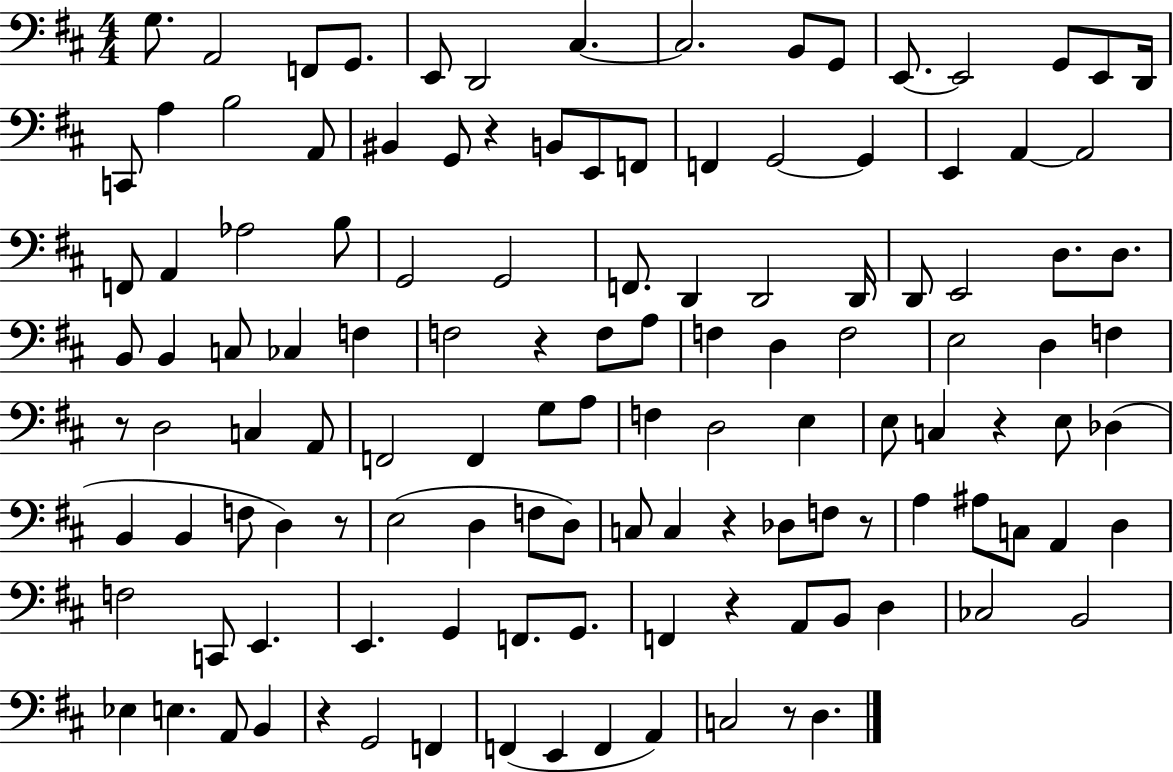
G3/e. A2/h F2/e G2/e. E2/e D2/h C#3/q. C#3/h. B2/e G2/e E2/e. E2/h G2/e E2/e D2/s C2/e A3/q B3/h A2/e B#2/q G2/e R/q B2/e E2/e F2/e F2/q G2/h G2/q E2/q A2/q A2/h F2/e A2/q Ab3/h B3/e G2/h G2/h F2/e. D2/q D2/h D2/s D2/e E2/h D3/e. D3/e. B2/e B2/q C3/e Cb3/q F3/q F3/h R/q F3/e A3/e F3/q D3/q F3/h E3/h D3/q F3/q R/e D3/h C3/q A2/e F2/h F2/q G3/e A3/e F3/q D3/h E3/q E3/e C3/q R/q E3/e Db3/q B2/q B2/q F3/e D3/q R/e E3/h D3/q F3/e D3/e C3/e C3/q R/q Db3/e F3/e R/e A3/q A#3/e C3/e A2/q D3/q F3/h C2/e E2/q. E2/q. G2/q F2/e. G2/e. F2/q R/q A2/e B2/e D3/q Cb3/h B2/h Eb3/q E3/q. A2/e B2/q R/q G2/h F2/q F2/q E2/q F2/q A2/q C3/h R/e D3/q.